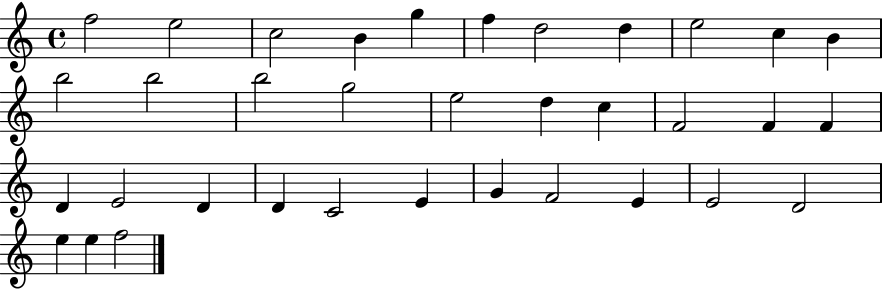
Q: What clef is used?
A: treble